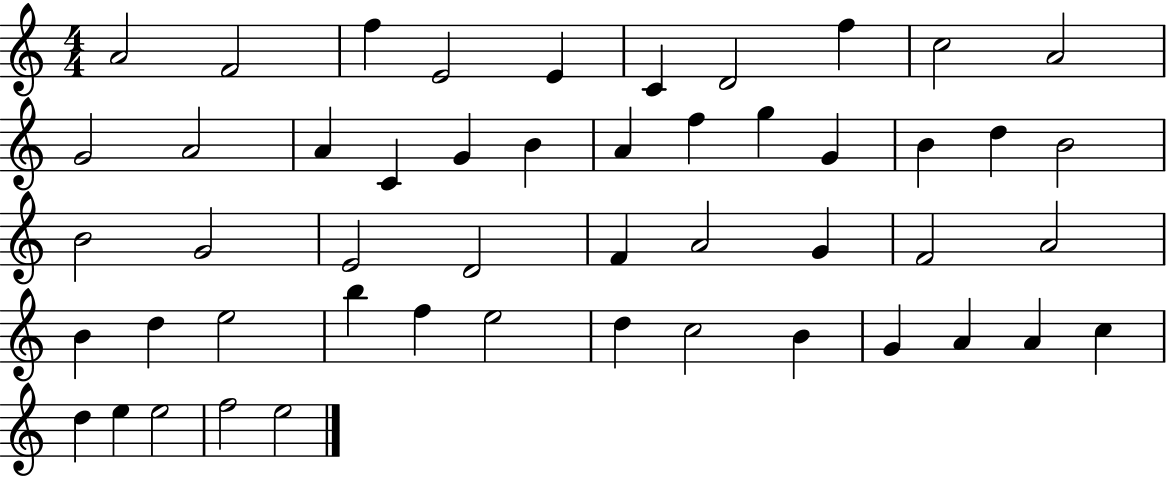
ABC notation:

X:1
T:
M:4/4
L:1/8
K:C
A4 F4 | f2 E4 E2 | C2 D4 f2 | c4 A4 |
G4 A4 | A2 C2 G2 B2 | A2 f2 g2 G2 | B2 d2 B4 |
B4 G4 | E4 D4 | F2 A4 G2 | F4 A4 |
B2 d2 e4 | b2 f2 e4 | d2 c4 B2 | G2 A2 A2 c2 |
d2 e2 e4 | f4 e4 |]